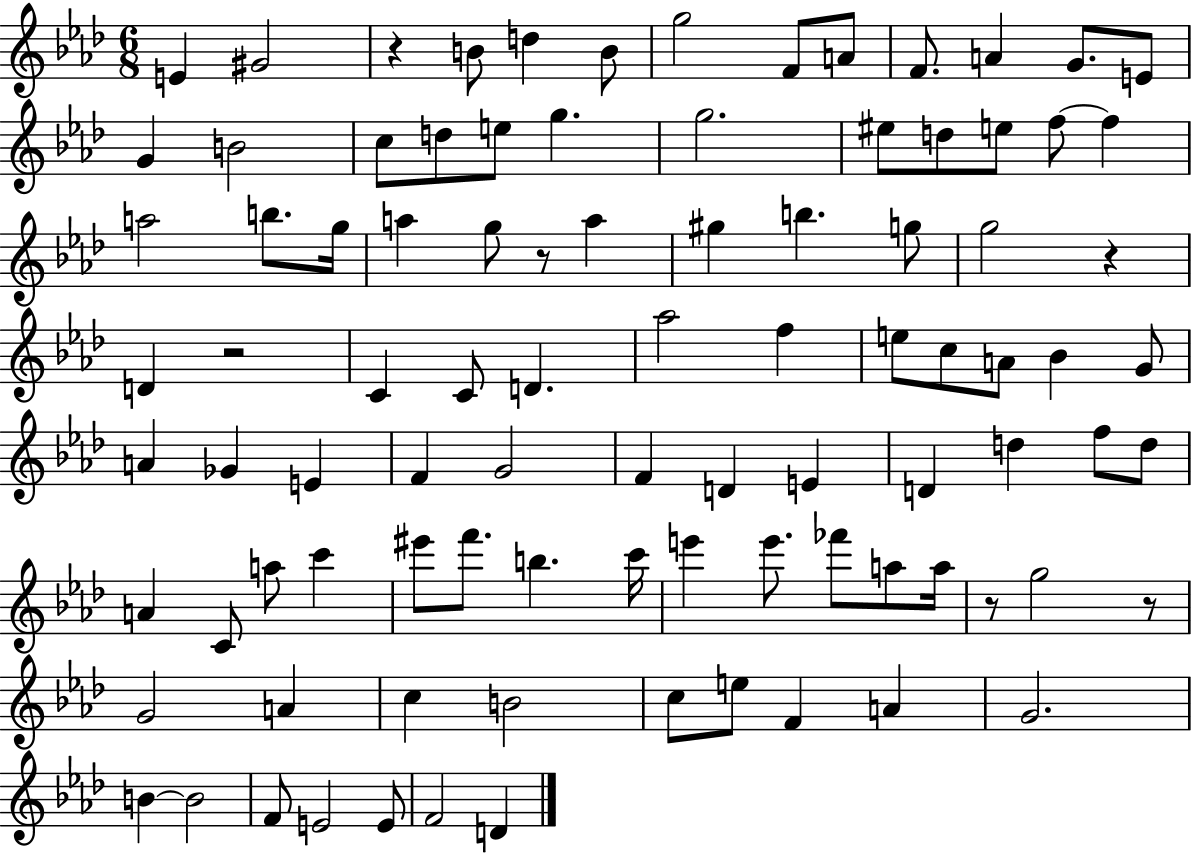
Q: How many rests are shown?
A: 6